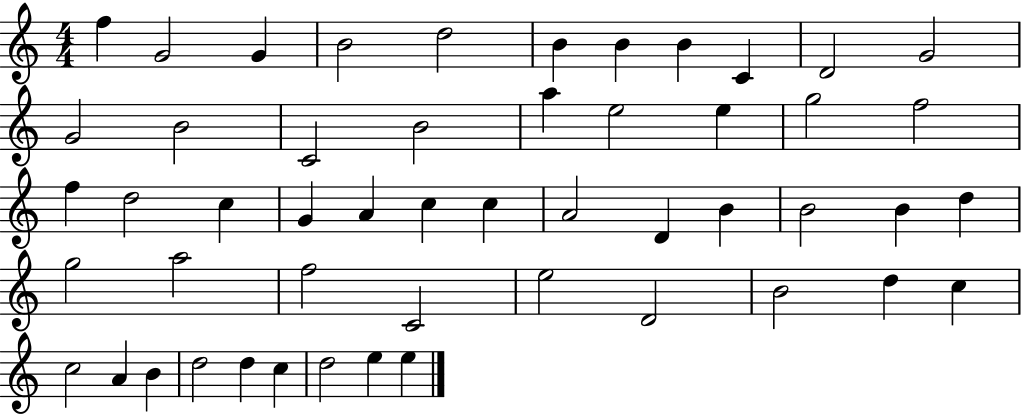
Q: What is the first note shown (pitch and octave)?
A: F5